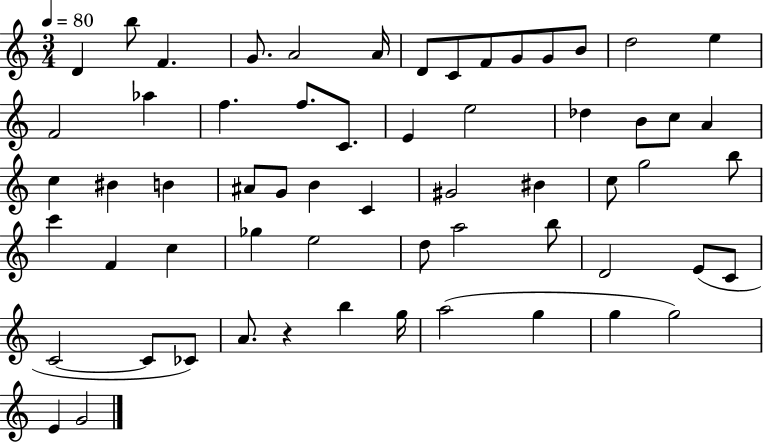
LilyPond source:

{
  \clef treble
  \numericTimeSignature
  \time 3/4
  \key c \major
  \tempo 4 = 80
  d'4 b''8 f'4. | g'8. a'2 a'16 | d'8 c'8 f'8 g'8 g'8 b'8 | d''2 e''4 | \break f'2 aes''4 | f''4. f''8. c'8. | e'4 e''2 | des''4 b'8 c''8 a'4 | \break c''4 bis'4 b'4 | ais'8 g'8 b'4 c'4 | gis'2 bis'4 | c''8 g''2 b''8 | \break c'''4 f'4 c''4 | ges''4 e''2 | d''8 a''2 b''8 | d'2 e'8( c'8 | \break c'2~ c'8 ces'8) | a'8. r4 b''4 g''16 | a''2( g''4 | g''4 g''2) | \break e'4 g'2 | \bar "|."
}